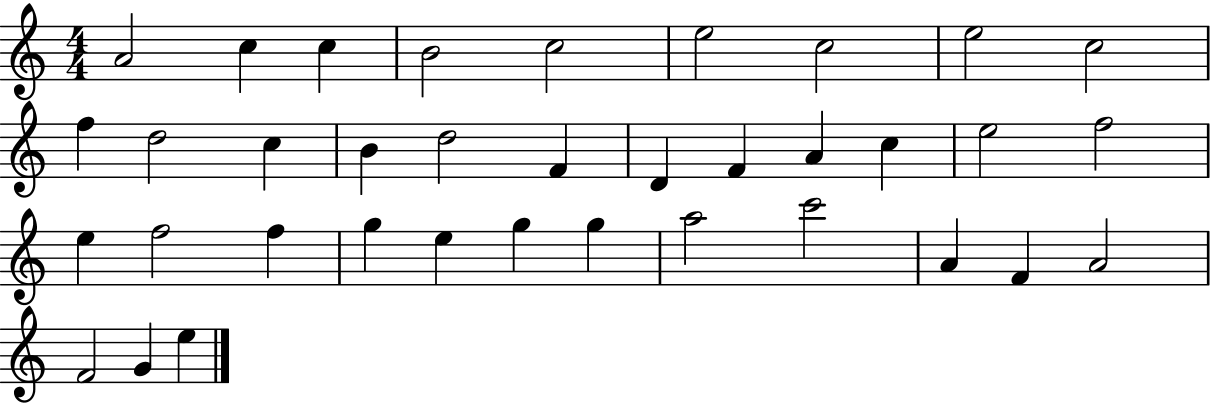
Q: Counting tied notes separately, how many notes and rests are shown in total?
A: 36